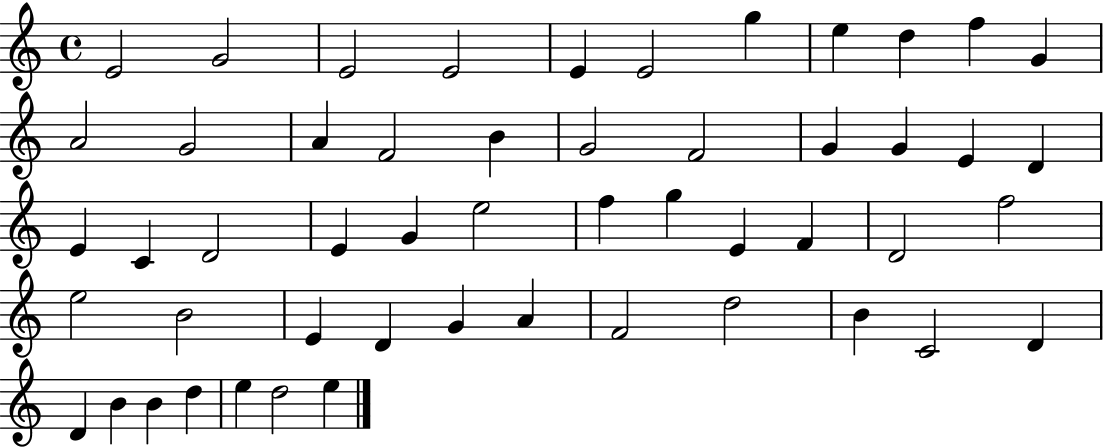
E4/h G4/h E4/h E4/h E4/q E4/h G5/q E5/q D5/q F5/q G4/q A4/h G4/h A4/q F4/h B4/q G4/h F4/h G4/q G4/q E4/q D4/q E4/q C4/q D4/h E4/q G4/q E5/h F5/q G5/q E4/q F4/q D4/h F5/h E5/h B4/h E4/q D4/q G4/q A4/q F4/h D5/h B4/q C4/h D4/q D4/q B4/q B4/q D5/q E5/q D5/h E5/q